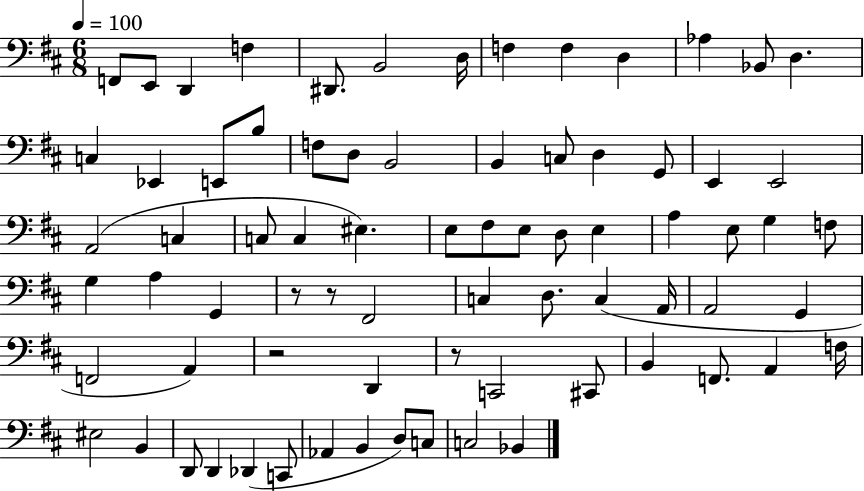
F2/e E2/e D2/q F3/q D#2/e. B2/h D3/s F3/q F3/q D3/q Ab3/q Bb2/e D3/q. C3/q Eb2/q E2/e B3/e F3/e D3/e B2/h B2/q C3/e D3/q G2/e E2/q E2/h A2/h C3/q C3/e C3/q E#3/q. E3/e F#3/e E3/e D3/e E3/q A3/q E3/e G3/q F3/e G3/q A3/q G2/q R/e R/e F#2/h C3/q D3/e. C3/q A2/s A2/h G2/q F2/h A2/q R/h D2/q R/e C2/h C#2/e B2/q F2/e. A2/q F3/s E#3/h B2/q D2/e D2/q Db2/q C2/e Ab2/q B2/q D3/e C3/e C3/h Bb2/q